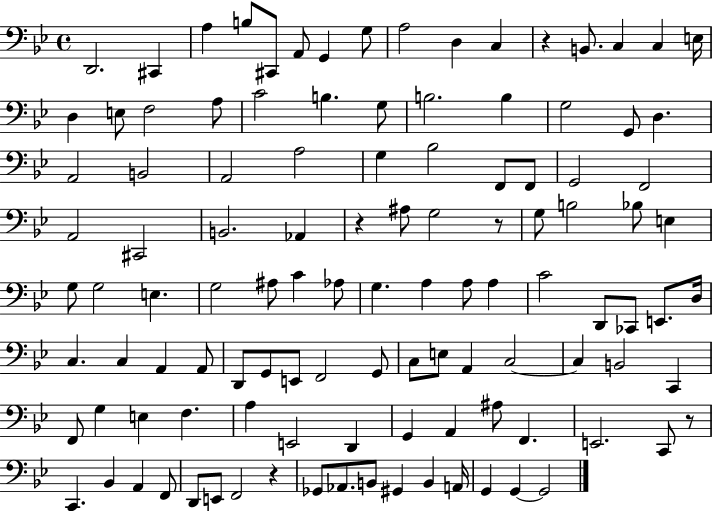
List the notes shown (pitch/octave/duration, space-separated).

D2/h. C#2/q A3/q B3/e C#2/e A2/e G2/q G3/e A3/h D3/q C3/q R/q B2/e. C3/q C3/q E3/s D3/q E3/e F3/h A3/e C4/h B3/q. G3/e B3/h. B3/q G3/h G2/e D3/q. A2/h B2/h A2/h A3/h G3/q Bb3/h F2/e F2/e G2/h F2/h A2/h C#2/h B2/h. Ab2/q R/q A#3/e G3/h R/e G3/e B3/h Bb3/e E3/q G3/e G3/h E3/q. G3/h A#3/e C4/q Ab3/e G3/q. A3/q A3/e A3/q C4/h D2/e Cb2/e E2/e. D3/s C3/q. C3/q A2/q A2/e D2/e G2/e E2/e F2/h G2/e C3/e E3/e A2/q C3/h C3/q B2/h C2/q F2/e G3/q E3/q F3/q. A3/q E2/h D2/q G2/q A2/q A#3/e F2/q. E2/h. C2/e R/e C2/q. Bb2/q A2/q F2/e D2/e E2/e F2/h R/q Gb2/e Ab2/e. B2/e G#2/q B2/q A2/s G2/q G2/q G2/h